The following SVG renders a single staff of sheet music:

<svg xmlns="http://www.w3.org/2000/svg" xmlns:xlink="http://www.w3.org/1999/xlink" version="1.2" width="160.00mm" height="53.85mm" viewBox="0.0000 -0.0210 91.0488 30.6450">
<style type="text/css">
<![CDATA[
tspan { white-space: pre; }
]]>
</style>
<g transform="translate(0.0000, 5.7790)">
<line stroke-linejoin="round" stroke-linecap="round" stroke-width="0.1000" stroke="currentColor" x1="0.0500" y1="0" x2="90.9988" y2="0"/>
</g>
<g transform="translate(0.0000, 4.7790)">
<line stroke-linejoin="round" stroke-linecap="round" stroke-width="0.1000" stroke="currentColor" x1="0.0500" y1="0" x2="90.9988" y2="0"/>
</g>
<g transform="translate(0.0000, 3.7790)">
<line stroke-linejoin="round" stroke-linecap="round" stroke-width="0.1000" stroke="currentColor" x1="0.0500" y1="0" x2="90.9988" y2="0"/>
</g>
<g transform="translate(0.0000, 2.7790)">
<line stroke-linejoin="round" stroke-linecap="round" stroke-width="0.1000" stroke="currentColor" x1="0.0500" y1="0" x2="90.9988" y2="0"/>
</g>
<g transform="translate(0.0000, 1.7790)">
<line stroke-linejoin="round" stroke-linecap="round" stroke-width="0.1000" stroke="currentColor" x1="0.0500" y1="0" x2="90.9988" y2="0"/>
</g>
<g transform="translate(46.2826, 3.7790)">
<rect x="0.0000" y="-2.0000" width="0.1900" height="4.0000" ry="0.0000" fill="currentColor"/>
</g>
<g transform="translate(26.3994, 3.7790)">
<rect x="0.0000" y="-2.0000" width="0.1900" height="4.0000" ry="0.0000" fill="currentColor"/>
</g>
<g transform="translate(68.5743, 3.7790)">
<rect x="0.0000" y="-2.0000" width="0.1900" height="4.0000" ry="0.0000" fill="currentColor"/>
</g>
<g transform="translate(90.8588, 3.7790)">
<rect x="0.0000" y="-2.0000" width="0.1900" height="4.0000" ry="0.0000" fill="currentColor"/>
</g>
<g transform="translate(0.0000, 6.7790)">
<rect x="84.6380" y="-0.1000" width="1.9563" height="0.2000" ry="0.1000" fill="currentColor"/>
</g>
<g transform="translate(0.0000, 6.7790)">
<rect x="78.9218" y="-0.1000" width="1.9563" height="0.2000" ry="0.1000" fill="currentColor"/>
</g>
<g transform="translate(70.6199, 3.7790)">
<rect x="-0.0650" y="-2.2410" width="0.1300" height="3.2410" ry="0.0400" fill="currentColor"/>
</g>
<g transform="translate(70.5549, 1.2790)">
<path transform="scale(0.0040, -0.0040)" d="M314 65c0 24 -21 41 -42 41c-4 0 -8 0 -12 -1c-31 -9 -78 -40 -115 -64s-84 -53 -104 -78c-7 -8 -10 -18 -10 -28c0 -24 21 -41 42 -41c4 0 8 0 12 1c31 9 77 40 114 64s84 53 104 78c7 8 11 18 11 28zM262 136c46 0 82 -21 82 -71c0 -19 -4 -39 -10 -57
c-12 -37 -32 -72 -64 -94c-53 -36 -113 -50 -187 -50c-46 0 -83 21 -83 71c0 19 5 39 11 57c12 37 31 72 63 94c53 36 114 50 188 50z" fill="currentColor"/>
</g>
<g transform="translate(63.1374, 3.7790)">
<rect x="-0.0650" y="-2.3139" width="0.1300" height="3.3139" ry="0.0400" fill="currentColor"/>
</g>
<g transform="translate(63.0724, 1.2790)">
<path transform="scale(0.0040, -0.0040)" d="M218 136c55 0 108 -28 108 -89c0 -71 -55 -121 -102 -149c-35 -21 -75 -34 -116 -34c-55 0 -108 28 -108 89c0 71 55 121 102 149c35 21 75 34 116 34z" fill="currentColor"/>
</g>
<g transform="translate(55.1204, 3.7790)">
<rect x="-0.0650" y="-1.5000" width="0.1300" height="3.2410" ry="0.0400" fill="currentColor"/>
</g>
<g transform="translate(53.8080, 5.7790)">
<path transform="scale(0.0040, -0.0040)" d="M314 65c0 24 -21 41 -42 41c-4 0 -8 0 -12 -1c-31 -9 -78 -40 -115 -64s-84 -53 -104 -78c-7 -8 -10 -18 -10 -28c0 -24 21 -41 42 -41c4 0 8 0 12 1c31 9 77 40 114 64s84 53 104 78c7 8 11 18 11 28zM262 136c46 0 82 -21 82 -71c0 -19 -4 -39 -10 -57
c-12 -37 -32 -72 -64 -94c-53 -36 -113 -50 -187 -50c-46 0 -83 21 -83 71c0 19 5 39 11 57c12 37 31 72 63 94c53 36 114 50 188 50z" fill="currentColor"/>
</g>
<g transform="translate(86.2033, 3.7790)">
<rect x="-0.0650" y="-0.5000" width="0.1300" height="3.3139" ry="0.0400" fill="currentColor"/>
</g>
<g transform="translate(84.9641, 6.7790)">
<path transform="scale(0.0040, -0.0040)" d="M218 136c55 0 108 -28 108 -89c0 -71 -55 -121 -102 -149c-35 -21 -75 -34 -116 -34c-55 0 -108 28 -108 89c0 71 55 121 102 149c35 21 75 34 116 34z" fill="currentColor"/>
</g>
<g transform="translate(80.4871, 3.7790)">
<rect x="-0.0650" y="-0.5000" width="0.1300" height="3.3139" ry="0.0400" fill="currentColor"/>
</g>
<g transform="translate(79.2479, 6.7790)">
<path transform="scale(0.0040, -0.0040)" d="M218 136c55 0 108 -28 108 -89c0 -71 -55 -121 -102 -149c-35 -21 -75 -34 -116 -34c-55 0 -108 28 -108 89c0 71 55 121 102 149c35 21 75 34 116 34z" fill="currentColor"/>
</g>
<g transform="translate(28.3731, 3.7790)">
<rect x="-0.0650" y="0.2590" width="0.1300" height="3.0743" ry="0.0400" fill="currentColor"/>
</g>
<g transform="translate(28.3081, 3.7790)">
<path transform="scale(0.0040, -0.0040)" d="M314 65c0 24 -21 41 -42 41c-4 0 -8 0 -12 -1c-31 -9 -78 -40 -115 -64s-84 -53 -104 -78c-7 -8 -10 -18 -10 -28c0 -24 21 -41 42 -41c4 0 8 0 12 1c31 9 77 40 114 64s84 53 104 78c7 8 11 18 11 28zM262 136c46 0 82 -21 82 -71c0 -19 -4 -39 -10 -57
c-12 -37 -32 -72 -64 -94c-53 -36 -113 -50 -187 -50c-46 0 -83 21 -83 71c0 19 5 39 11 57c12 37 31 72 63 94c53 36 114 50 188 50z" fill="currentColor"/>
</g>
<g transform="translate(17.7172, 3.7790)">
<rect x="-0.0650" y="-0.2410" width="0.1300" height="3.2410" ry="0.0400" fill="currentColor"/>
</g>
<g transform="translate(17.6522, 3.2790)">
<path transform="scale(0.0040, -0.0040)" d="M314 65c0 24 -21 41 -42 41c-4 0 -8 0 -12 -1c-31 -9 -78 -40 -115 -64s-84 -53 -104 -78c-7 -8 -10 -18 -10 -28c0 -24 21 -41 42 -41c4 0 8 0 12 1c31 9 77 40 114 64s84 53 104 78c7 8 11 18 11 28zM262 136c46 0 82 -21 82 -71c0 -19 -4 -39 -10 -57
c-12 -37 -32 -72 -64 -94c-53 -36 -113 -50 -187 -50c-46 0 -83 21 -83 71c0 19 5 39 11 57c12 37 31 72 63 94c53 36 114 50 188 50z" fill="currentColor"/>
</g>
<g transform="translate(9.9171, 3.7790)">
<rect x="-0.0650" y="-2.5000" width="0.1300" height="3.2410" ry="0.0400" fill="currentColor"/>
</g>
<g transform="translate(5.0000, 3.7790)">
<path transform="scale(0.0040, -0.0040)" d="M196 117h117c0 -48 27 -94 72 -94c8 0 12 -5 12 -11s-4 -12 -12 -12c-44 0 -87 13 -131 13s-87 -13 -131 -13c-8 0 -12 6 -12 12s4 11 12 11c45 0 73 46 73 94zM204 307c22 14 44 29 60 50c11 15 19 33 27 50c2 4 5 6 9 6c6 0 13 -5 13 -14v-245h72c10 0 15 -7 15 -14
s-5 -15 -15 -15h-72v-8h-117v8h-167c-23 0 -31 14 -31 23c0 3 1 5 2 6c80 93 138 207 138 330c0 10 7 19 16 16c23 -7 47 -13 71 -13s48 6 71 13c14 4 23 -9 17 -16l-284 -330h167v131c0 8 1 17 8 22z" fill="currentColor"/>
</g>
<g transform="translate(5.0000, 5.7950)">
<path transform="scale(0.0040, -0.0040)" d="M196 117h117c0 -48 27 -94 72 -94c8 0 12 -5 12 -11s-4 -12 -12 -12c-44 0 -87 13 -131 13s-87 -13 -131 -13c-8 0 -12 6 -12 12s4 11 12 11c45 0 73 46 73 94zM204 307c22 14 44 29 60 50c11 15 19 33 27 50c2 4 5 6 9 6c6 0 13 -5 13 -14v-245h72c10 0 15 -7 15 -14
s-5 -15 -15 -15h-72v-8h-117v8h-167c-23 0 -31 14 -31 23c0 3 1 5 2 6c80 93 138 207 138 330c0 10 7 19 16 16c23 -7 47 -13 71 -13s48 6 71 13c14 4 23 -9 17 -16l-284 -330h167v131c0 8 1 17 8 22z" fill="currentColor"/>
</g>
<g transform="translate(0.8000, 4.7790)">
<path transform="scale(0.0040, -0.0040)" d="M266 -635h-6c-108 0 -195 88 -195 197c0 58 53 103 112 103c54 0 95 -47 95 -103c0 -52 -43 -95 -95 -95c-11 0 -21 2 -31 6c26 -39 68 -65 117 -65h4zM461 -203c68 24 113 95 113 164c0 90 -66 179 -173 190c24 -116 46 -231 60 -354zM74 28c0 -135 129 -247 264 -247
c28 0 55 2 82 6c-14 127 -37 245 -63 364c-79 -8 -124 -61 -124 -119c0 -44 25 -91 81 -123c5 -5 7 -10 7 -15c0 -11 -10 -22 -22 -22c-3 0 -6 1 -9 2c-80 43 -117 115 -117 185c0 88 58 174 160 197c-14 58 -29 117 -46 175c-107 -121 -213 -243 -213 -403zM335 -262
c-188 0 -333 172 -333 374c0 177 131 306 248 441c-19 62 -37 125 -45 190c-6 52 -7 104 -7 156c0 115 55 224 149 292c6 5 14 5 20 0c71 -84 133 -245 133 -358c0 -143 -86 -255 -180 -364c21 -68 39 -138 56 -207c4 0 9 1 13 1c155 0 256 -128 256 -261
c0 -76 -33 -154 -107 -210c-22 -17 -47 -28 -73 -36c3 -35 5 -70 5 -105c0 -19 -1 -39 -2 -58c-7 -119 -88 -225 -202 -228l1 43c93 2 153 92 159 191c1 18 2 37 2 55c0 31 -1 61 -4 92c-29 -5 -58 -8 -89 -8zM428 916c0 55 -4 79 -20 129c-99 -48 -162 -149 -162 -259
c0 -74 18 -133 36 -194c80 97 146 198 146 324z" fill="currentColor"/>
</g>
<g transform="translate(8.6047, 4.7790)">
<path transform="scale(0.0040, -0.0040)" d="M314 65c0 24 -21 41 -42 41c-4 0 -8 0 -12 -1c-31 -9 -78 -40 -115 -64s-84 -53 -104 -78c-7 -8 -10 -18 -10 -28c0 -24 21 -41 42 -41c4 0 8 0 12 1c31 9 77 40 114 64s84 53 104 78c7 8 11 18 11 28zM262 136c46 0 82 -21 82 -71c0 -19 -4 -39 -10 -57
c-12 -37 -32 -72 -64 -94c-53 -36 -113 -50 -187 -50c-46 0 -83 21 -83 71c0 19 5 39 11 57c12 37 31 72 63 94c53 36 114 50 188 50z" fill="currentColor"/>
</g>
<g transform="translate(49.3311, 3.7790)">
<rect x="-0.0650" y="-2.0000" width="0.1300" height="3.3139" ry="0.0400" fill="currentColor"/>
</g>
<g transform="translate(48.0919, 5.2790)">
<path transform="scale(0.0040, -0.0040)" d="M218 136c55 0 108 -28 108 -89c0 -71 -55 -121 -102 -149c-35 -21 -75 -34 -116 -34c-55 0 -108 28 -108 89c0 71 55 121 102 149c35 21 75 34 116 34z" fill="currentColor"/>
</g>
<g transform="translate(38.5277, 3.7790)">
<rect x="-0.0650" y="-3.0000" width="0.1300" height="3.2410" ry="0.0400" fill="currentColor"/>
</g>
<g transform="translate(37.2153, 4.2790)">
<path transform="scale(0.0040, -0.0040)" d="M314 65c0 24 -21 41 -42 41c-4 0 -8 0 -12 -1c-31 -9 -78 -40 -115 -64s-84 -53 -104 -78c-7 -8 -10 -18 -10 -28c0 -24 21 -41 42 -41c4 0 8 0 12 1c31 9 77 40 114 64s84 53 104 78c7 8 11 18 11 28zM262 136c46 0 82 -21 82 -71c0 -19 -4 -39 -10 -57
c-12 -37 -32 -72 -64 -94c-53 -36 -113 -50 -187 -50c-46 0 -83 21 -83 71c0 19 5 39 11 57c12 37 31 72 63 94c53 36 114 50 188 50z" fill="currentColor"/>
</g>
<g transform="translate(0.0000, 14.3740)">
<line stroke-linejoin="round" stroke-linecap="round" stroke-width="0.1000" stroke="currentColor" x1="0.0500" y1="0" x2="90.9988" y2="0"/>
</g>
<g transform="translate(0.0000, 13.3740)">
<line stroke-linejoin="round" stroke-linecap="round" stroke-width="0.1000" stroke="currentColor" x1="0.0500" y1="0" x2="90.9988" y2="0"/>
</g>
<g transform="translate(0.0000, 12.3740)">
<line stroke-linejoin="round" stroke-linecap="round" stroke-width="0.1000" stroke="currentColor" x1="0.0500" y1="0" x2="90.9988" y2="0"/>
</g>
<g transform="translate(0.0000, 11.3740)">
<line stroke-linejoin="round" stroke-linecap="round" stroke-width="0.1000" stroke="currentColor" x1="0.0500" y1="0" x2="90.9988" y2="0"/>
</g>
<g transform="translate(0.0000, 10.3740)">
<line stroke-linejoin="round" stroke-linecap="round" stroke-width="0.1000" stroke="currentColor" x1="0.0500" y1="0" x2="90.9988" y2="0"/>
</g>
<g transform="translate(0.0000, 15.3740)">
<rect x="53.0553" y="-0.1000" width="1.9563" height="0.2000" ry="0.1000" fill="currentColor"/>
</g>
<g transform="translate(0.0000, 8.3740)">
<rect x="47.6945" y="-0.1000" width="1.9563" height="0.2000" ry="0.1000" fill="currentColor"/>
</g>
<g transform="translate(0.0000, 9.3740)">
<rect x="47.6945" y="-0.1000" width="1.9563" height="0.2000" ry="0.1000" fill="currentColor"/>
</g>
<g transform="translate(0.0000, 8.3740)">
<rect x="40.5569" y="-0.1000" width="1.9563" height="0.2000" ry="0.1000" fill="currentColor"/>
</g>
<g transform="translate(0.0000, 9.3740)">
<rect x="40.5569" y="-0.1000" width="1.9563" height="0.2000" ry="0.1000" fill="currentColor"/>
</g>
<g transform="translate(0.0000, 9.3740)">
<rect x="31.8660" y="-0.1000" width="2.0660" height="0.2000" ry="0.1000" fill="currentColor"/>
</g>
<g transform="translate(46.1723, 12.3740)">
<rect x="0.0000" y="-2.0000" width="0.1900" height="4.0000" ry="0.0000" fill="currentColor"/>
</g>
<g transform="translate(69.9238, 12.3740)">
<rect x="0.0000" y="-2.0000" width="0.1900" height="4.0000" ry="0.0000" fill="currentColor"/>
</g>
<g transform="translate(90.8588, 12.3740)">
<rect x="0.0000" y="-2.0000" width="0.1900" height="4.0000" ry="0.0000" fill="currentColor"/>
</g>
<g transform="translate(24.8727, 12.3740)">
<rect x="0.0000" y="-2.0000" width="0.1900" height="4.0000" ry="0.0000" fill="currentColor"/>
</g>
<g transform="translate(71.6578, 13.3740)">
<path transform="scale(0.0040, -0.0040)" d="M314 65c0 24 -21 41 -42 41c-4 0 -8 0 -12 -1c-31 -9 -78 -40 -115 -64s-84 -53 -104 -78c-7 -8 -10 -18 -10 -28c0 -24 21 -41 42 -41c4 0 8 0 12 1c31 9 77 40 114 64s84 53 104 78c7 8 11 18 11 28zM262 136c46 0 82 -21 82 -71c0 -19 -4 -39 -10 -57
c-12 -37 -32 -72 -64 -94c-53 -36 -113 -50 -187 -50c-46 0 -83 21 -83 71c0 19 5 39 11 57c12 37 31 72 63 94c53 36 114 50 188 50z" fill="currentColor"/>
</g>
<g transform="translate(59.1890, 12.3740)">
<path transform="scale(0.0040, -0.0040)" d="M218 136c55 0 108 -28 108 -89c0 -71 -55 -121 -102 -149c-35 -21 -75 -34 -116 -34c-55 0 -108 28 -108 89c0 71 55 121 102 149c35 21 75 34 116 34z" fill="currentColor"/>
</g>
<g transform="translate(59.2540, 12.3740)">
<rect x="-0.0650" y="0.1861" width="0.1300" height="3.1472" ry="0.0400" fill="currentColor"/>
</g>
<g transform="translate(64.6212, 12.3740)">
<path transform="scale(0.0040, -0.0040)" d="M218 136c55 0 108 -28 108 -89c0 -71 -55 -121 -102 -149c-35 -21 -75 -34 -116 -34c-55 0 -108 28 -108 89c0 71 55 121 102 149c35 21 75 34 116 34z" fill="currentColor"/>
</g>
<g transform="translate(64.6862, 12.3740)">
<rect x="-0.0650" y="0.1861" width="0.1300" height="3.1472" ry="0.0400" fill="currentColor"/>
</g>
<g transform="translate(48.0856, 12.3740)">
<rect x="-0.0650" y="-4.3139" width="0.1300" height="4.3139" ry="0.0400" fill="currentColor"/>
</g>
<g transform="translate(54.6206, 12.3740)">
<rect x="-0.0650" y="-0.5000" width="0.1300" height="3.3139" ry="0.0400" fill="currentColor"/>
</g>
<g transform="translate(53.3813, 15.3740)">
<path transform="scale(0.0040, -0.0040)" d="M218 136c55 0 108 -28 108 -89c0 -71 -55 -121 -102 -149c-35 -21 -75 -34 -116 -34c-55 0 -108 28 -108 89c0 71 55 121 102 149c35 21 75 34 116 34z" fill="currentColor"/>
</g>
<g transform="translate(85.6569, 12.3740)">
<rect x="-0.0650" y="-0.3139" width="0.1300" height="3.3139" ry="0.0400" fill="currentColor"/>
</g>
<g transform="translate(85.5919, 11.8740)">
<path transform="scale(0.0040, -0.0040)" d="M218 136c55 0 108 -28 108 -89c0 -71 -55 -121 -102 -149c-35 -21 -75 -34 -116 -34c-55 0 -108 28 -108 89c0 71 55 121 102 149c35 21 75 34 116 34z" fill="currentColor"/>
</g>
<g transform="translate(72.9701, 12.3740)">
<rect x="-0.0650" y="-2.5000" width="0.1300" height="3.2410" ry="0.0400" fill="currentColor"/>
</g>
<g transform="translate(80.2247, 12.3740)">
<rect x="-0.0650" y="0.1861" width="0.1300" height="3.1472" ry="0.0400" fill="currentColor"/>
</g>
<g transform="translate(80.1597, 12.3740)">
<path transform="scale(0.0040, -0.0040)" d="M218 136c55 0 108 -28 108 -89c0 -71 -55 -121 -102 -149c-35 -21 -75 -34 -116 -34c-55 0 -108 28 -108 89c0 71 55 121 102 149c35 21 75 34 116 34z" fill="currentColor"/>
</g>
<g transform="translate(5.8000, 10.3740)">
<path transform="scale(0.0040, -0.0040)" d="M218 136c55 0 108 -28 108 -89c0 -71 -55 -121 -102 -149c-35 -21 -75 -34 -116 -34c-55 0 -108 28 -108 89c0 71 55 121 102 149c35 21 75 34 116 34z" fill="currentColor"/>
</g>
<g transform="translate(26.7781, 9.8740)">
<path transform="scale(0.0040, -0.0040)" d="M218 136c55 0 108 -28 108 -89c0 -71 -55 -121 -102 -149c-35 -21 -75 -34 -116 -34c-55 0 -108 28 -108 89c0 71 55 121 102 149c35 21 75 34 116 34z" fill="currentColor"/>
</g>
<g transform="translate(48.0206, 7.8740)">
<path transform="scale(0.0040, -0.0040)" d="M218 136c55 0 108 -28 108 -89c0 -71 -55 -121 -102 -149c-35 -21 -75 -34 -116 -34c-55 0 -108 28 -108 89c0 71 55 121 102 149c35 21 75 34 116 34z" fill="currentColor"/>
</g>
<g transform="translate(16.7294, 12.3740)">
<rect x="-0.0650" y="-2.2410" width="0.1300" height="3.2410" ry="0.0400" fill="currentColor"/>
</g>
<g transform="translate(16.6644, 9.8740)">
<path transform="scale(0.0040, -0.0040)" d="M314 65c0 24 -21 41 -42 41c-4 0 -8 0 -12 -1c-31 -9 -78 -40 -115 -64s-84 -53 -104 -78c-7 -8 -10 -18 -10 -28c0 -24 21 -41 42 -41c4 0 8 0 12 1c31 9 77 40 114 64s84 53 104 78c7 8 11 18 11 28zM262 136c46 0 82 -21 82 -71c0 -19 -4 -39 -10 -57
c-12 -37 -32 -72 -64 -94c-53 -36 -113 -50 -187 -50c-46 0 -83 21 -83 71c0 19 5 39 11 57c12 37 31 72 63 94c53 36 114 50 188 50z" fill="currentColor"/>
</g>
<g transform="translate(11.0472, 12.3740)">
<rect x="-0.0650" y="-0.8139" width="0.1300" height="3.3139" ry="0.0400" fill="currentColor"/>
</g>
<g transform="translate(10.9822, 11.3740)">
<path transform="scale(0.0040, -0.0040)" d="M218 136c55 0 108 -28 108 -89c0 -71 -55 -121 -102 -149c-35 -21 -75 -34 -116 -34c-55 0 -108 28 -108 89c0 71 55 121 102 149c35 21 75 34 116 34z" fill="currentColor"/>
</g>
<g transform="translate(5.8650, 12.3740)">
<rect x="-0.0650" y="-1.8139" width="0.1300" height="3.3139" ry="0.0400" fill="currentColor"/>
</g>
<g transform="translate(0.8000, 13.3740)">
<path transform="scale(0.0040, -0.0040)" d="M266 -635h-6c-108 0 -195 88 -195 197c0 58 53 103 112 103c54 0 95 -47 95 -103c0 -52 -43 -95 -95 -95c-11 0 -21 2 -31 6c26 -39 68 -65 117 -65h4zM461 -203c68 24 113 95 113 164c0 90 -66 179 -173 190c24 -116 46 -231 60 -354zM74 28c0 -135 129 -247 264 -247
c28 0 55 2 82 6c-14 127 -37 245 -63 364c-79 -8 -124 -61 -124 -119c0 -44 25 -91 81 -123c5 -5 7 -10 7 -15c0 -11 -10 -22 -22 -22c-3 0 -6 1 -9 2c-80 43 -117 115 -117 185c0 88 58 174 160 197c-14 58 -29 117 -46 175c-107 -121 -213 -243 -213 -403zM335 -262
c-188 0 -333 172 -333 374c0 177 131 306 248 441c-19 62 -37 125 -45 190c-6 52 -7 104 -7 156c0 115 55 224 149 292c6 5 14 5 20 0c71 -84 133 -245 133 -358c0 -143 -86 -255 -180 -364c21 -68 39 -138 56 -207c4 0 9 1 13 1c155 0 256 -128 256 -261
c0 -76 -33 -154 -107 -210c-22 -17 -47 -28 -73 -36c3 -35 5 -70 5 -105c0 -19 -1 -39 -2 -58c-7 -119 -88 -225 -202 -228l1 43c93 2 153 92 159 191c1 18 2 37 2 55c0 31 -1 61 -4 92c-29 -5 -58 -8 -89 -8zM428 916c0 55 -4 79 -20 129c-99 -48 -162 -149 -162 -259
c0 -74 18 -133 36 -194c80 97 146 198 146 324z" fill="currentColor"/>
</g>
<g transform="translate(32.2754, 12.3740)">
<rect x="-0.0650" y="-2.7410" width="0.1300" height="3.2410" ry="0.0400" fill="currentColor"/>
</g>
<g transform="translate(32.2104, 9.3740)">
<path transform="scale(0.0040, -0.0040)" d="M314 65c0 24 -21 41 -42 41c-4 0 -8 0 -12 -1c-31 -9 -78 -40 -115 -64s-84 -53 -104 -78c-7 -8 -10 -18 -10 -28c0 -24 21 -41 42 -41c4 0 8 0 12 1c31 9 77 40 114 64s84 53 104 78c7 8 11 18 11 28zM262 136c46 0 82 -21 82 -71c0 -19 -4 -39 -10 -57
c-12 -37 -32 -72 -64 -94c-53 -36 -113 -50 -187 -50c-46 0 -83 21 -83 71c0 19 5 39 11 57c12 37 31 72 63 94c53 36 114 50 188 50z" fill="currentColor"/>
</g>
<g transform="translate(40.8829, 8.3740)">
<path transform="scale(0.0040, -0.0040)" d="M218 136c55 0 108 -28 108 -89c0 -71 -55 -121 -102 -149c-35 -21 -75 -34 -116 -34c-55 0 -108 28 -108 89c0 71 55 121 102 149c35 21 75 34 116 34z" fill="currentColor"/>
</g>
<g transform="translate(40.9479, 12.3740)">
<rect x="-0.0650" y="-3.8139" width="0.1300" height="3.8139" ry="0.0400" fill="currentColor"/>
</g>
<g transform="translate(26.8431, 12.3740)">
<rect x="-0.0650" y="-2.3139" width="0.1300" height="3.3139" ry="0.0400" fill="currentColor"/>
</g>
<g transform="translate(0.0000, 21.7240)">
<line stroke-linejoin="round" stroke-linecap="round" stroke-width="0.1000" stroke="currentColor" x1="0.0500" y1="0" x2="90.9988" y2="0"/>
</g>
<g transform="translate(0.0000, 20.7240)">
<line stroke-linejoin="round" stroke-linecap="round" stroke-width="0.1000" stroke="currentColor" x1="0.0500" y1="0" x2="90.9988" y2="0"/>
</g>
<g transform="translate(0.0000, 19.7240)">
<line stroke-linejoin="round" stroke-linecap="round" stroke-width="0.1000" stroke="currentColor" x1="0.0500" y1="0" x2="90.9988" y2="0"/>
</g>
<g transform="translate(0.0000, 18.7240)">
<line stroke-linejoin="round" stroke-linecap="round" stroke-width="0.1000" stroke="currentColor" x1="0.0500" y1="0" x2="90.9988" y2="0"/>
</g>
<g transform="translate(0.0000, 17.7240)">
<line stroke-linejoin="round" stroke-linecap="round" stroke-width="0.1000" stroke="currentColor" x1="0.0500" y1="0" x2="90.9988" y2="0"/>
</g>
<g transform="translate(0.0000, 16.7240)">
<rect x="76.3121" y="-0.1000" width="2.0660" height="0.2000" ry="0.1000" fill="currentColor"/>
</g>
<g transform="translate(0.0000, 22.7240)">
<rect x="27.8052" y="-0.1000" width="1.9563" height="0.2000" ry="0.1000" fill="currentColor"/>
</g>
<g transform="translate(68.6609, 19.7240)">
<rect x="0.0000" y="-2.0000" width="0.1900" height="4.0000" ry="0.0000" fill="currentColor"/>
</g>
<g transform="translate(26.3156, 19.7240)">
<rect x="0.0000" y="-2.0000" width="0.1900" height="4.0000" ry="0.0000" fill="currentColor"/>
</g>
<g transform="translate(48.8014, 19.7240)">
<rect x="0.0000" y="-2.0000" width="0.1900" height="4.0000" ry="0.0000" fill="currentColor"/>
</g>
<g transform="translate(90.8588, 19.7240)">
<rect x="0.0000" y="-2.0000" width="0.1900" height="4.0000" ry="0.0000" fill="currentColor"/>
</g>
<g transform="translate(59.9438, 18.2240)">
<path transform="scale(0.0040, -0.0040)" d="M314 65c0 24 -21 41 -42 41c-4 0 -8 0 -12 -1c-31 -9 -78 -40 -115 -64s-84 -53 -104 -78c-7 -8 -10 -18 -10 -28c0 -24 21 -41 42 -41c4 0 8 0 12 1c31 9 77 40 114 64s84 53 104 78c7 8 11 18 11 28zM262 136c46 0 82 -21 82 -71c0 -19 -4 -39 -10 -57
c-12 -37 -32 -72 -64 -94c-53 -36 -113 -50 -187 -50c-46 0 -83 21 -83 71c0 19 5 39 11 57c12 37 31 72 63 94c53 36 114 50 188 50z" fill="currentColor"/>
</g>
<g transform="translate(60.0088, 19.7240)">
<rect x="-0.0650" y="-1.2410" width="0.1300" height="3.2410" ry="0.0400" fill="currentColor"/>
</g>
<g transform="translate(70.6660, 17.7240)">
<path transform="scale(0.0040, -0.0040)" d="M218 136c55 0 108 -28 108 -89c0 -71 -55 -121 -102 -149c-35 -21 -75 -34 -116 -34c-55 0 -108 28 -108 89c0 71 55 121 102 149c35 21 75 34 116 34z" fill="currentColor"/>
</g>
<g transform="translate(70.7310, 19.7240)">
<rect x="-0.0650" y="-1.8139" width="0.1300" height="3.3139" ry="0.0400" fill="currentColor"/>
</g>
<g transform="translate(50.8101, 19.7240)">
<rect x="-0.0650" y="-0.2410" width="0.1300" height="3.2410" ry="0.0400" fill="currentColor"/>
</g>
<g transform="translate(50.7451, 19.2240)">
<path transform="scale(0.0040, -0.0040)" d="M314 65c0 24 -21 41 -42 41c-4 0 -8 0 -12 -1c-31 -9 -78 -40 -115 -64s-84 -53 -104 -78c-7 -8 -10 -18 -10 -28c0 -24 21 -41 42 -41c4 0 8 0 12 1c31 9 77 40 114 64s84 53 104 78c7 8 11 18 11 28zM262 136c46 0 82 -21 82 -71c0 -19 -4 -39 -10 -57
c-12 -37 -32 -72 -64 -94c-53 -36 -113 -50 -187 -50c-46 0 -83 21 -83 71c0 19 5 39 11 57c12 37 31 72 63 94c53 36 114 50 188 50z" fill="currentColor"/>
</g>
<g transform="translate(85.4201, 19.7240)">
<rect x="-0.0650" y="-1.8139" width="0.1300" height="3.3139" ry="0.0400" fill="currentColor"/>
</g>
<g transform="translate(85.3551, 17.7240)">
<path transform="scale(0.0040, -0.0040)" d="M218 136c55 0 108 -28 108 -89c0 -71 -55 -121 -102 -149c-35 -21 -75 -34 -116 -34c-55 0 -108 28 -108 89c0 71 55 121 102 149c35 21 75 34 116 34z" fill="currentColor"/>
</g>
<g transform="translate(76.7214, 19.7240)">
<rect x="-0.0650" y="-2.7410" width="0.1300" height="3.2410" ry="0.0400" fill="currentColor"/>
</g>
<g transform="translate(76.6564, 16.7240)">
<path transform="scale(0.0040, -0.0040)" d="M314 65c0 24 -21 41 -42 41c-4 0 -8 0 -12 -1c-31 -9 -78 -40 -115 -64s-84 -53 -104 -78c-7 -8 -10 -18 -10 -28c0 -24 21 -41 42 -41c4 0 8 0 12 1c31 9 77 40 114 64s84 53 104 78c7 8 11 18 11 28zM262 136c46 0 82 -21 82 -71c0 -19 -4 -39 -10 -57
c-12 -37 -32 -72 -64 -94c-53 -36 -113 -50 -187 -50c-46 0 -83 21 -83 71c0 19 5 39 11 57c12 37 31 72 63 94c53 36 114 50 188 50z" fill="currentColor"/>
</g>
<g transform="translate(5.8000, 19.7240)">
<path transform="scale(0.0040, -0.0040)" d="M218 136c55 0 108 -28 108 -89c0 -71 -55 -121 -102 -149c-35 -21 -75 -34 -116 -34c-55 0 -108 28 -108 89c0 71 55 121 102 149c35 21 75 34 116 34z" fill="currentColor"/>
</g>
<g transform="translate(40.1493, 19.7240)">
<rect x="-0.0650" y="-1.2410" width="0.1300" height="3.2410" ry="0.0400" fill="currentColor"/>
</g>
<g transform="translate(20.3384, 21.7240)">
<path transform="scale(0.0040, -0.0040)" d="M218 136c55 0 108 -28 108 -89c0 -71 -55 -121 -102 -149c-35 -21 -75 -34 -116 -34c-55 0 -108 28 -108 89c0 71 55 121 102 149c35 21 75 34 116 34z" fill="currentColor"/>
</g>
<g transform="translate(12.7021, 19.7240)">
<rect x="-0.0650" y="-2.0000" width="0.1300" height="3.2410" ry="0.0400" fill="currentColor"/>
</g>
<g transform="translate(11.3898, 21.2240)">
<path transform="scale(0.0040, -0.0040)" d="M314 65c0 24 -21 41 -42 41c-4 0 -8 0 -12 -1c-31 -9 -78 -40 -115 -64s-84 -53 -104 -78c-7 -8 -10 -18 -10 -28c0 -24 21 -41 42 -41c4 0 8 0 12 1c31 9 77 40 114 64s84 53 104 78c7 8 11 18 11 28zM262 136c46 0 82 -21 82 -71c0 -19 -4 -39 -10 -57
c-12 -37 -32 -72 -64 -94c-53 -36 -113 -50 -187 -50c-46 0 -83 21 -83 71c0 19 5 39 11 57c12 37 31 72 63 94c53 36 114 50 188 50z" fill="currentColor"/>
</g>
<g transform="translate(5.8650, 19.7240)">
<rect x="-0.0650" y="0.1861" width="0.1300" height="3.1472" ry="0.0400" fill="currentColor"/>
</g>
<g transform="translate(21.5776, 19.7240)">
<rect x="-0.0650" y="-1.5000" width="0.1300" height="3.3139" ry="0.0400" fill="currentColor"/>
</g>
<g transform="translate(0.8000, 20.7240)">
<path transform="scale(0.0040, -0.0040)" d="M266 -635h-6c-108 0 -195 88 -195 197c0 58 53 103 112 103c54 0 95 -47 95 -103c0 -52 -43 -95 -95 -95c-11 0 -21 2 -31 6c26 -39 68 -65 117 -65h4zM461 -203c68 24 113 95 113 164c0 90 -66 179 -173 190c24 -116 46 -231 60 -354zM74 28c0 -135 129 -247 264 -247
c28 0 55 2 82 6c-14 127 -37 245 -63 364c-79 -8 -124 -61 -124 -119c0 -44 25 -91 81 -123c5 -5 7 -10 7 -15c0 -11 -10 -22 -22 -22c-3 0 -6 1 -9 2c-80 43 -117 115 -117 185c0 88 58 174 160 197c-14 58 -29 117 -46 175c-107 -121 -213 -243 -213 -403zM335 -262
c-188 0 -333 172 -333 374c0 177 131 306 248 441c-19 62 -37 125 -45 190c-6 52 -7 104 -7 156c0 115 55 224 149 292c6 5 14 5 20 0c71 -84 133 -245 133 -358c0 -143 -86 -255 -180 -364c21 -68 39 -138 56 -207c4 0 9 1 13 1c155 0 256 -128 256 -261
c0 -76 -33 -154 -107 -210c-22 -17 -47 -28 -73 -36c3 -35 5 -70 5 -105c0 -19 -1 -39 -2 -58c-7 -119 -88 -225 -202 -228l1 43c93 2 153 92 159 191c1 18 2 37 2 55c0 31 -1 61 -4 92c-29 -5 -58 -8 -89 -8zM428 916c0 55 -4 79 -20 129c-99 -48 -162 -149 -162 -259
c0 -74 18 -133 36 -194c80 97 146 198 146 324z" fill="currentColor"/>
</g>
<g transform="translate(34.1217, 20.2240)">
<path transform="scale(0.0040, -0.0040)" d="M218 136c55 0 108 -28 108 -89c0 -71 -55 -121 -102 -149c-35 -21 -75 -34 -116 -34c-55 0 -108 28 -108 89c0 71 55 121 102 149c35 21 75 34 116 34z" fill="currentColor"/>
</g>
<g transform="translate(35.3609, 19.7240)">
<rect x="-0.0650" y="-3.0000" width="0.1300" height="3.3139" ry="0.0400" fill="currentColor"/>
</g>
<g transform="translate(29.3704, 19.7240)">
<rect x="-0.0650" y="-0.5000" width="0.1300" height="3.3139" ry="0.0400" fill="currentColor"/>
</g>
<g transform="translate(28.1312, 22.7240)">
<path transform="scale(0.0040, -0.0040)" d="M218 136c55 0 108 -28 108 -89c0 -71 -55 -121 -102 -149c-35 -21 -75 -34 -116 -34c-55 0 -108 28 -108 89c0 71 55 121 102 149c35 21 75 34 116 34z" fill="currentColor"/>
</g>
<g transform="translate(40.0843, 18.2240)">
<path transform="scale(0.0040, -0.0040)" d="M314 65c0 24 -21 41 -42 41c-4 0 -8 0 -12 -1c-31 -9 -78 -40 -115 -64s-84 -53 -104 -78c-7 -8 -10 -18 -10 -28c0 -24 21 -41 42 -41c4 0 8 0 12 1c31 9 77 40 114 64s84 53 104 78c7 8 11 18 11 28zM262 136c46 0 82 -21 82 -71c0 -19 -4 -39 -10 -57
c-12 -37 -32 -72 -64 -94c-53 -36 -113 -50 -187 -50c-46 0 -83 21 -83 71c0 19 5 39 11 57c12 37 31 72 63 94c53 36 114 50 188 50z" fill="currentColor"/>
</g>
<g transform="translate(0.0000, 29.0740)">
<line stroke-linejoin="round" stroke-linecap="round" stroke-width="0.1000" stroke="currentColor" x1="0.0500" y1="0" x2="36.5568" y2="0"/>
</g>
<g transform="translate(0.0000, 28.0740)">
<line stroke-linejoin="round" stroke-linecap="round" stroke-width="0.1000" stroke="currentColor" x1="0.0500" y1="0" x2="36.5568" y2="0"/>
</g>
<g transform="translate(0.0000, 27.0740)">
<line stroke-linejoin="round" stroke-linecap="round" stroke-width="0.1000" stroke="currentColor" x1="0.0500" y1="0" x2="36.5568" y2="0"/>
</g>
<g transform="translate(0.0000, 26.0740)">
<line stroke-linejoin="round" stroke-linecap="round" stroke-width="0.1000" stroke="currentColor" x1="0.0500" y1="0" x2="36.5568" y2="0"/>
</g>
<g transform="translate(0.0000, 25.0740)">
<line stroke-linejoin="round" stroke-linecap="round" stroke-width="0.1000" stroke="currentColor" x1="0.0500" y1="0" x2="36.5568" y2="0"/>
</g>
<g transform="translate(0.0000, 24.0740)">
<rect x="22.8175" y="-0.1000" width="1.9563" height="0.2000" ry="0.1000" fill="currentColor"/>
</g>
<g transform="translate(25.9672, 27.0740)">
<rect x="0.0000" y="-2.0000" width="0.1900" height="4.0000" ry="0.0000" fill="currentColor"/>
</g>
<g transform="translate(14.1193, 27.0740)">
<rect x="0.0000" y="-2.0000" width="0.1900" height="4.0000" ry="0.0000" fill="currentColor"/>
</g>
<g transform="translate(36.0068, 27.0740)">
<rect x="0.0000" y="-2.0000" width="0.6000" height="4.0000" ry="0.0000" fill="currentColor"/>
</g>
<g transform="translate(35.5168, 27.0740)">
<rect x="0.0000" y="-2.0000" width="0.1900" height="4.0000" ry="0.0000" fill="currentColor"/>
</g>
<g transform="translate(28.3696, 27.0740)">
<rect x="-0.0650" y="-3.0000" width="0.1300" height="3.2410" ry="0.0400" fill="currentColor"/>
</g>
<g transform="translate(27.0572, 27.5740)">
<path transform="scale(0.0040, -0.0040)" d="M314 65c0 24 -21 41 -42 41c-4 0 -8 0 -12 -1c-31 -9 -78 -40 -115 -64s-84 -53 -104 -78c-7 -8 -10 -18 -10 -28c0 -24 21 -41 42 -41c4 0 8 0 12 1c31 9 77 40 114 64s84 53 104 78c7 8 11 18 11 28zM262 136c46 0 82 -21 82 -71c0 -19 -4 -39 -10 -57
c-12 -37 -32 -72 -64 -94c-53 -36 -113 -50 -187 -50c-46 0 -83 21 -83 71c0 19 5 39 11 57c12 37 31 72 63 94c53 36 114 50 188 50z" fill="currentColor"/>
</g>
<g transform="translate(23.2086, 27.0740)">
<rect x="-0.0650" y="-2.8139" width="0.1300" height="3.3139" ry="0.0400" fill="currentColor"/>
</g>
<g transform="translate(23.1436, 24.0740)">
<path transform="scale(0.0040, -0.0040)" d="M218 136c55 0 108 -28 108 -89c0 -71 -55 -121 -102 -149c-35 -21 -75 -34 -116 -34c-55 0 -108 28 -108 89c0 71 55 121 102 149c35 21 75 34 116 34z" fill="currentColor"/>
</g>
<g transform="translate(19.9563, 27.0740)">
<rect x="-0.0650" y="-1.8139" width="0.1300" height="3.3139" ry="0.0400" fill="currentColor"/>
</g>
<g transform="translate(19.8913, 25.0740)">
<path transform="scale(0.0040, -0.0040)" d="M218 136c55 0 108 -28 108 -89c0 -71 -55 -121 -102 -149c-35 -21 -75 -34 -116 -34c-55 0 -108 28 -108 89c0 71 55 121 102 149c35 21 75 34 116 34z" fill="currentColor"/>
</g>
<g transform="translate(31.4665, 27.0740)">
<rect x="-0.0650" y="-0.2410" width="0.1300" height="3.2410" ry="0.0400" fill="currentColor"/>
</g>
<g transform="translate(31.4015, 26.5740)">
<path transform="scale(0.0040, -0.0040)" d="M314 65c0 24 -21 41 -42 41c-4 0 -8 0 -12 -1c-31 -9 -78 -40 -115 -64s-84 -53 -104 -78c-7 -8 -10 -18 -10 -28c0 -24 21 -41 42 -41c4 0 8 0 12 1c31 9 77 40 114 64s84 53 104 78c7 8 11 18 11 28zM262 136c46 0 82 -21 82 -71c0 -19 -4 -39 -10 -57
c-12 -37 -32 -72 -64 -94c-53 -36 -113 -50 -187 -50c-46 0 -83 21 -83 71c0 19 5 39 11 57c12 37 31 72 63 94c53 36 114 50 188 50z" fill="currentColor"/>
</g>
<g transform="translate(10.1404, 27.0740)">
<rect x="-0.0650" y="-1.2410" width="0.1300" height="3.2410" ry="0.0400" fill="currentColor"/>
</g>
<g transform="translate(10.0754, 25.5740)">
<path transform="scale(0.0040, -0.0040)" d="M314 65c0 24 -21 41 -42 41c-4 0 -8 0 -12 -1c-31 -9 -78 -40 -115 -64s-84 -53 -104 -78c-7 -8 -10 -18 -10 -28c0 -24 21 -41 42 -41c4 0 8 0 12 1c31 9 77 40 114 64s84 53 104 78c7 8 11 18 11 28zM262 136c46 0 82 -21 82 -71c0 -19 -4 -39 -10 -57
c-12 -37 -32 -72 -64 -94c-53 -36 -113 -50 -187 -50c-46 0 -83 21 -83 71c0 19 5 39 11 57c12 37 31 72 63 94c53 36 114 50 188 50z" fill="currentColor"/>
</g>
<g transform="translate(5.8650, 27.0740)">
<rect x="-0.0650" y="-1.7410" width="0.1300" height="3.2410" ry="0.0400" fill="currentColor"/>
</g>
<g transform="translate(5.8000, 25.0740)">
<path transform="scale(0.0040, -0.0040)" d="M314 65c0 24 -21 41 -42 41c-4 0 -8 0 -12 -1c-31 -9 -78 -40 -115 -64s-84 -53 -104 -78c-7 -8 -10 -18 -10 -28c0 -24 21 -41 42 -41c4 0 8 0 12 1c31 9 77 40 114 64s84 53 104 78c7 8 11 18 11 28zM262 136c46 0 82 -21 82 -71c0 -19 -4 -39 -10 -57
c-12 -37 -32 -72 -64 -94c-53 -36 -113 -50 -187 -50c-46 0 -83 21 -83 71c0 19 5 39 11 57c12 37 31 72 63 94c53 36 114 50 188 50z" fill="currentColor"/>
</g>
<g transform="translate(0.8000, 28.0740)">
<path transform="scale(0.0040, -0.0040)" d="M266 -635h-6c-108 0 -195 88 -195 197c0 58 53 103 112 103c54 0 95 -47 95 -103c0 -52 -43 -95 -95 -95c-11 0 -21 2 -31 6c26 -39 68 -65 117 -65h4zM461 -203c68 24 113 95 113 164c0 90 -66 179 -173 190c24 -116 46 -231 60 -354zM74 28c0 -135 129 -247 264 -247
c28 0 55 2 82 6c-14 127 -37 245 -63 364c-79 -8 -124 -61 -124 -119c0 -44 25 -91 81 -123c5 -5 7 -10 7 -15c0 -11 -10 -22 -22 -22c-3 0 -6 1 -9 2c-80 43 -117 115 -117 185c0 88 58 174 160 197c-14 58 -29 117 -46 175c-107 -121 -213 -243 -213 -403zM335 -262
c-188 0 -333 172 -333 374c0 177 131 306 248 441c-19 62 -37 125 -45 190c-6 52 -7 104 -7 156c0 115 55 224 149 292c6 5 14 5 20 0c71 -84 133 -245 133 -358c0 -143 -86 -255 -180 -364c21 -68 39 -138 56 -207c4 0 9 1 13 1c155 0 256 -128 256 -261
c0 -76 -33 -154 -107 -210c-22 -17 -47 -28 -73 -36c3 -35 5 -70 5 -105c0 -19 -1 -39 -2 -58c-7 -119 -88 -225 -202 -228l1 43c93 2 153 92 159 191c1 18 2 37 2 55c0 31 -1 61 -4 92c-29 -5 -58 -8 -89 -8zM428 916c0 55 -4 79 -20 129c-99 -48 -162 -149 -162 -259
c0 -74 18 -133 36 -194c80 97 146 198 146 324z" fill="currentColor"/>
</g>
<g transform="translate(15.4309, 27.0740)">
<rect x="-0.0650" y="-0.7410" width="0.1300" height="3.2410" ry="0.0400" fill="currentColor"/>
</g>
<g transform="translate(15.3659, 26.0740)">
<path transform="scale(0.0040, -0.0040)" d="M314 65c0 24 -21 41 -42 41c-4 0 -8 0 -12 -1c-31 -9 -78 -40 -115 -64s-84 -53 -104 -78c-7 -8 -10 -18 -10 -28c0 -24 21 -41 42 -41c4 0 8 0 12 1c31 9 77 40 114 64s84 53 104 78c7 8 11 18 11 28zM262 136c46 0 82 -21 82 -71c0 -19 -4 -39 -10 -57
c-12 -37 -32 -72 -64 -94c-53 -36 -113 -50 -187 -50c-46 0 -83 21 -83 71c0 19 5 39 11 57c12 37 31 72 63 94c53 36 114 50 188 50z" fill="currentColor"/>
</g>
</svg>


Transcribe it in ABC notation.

X:1
T:
M:4/4
L:1/8
K:C
G4 c4 | B4 A4 | F2 E4 g2 | g4 C2 C2 |
f2 d2 g4 | g2 a4 c'2 | d'2 C2 B2 B2 | G4 B2 c2 |
B2 F4 E2 | C2 A2 e4 | c4 e4 | f2 a4 f2 |
f4 e4 | d4 f2 a2 | A4 c4 |]